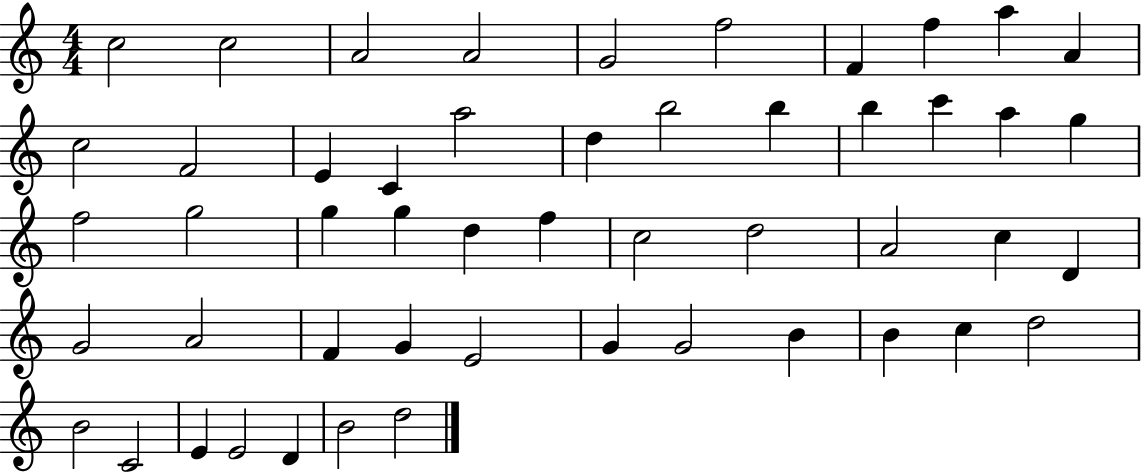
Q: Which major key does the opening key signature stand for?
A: C major